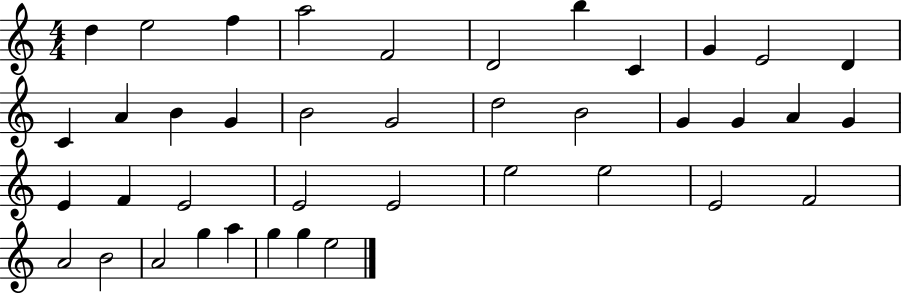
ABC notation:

X:1
T:
M:4/4
L:1/8
K:C
d2 e4 f2 | a4 F4 | D4 b2 C2 | G2 E4 D2 |
C2 A2 B2 G2 | B4 G4 | d4 B4 | G2 G2 A2 G2 |
E2 F2 E4 | E4 E4 | e4 e4 | E4 F4 |
A4 B4 | A4 g2 a2 | g2 g2 e4 |]